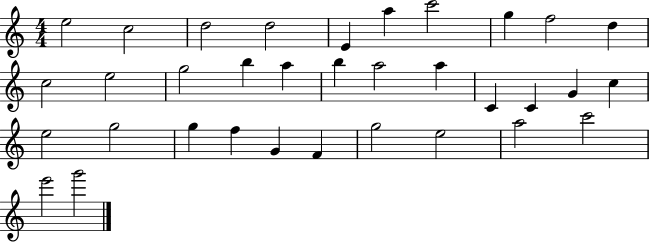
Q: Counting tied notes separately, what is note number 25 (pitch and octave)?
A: G5